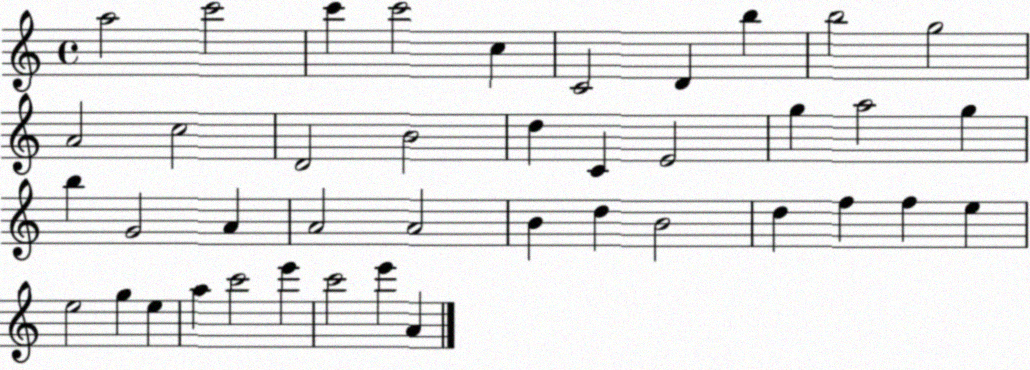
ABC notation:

X:1
T:
M:C
L:1/8
K:C
a4 c'4 | c'2 c'4 c2 | C4 D2 b2 | b4 g4 |
A4 c4 | D4 B4 | d2 C2 E4 | g2 a4 g2 |
b2 G4 A2 | A4 A4 | B2 d2 B4 | d2 f2 f2 e2 |
e4 g2 e2 | a2 c'4 e'2 | c'4 e'2 A2 |]